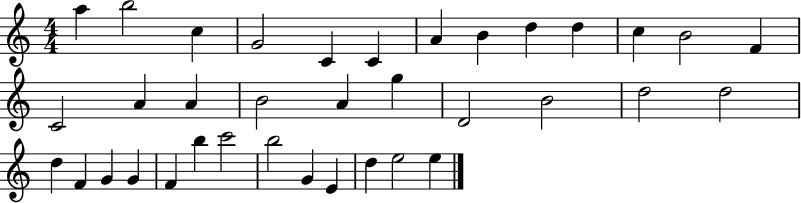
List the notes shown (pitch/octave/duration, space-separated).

A5/q B5/h C5/q G4/h C4/q C4/q A4/q B4/q D5/q D5/q C5/q B4/h F4/q C4/h A4/q A4/q B4/h A4/q G5/q D4/h B4/h D5/h D5/h D5/q F4/q G4/q G4/q F4/q B5/q C6/h B5/h G4/q E4/q D5/q E5/h E5/q